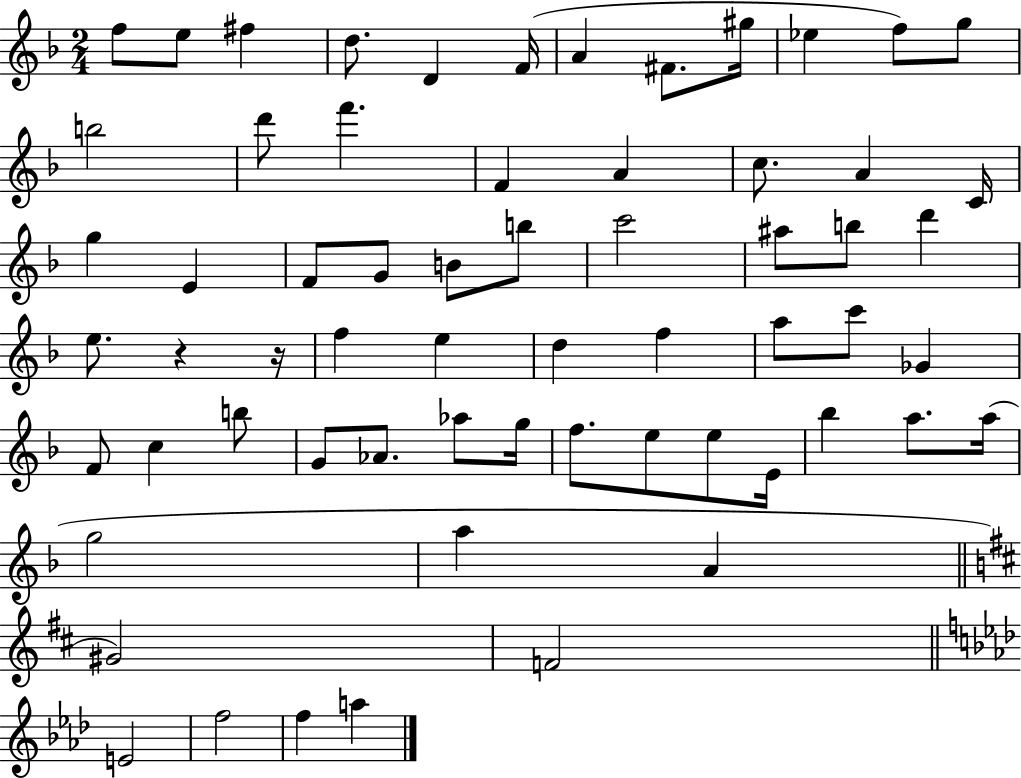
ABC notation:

X:1
T:
M:2/4
L:1/8
K:F
f e ^f2 | d3/2 D2 (F/2 | A2 ^F3/2 ^g/2 | _e2 f) g |
=b4 | d' f'3 | F2 A2 | c3/2 A2 C/2 |
g2 E2 | F G =B =b | c'4 | ^a =b d'2 |
e3/2 z2 z/2 | f2 e2 | d2 f2 | a c' _G2 |
F c2 =b | G _A3/2 _a g/2 | f3/2 e e E/2 | b2 a3/2 (a/2 |
g4 | a2 A2 ||
K:D
^G4) | =F4 ||
K:Ab
=E4 | f4 | f2 =a2 |]